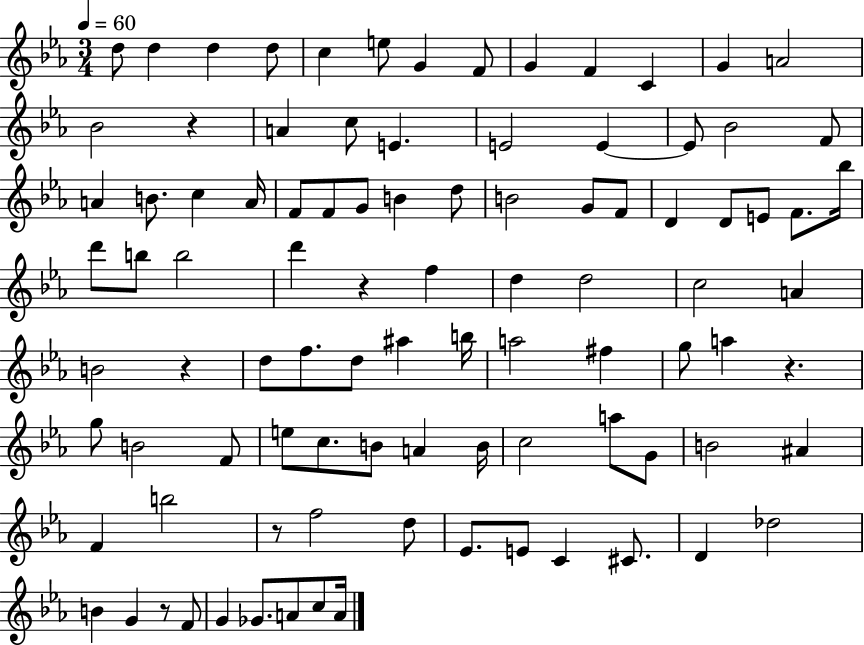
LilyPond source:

{
  \clef treble
  \numericTimeSignature
  \time 3/4
  \key ees \major
  \tempo 4 = 60
  d''8 d''4 d''4 d''8 | c''4 e''8 g'4 f'8 | g'4 f'4 c'4 | g'4 a'2 | \break bes'2 r4 | a'4 c''8 e'4. | e'2 e'4~ | e'8 bes'2 f'8 | \break a'4 b'8. c''4 a'16 | f'8 f'8 g'8 b'4 d''8 | b'2 g'8 f'8 | d'4 d'8 e'8 f'8. bes''16 | \break d'''8 b''8 b''2 | d'''4 r4 f''4 | d''4 d''2 | c''2 a'4 | \break b'2 r4 | d''8 f''8. d''8 ais''4 b''16 | a''2 fis''4 | g''8 a''4 r4. | \break g''8 b'2 f'8 | e''8 c''8. b'8 a'4 b'16 | c''2 a''8 g'8 | b'2 ais'4 | \break f'4 b''2 | r8 f''2 d''8 | ees'8. e'8 c'4 cis'8. | d'4 des''2 | \break b'4 g'4 r8 f'8 | g'4 ges'8. a'8 c''8 a'16 | \bar "|."
}